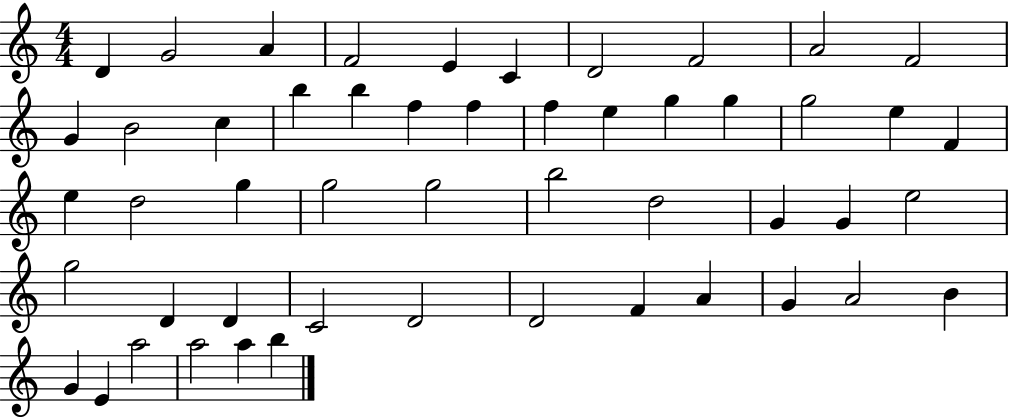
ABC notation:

X:1
T:
M:4/4
L:1/8
K:C
D2 G4 A2 | F4 E2 C2 | D4 F4 | A4 F4 |
G2 B4 c2 | b2 b2 f2 f2 | f2 e2 g2 g2 | g4 e2 F2 |
e2 d4 g2 | g4 g4 | b4 d4 | G2 G2 e4 |
g4 D2 D2 | C4 D4 | D4 F2 A2 | G2 A4 B2 |
G2 E2 a4 | a4 a2 b2 |]